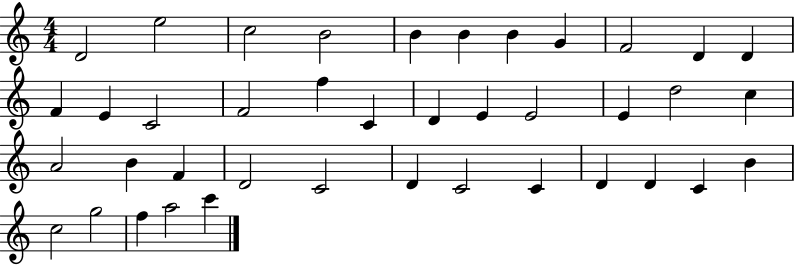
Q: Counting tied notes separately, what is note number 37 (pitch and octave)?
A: G5